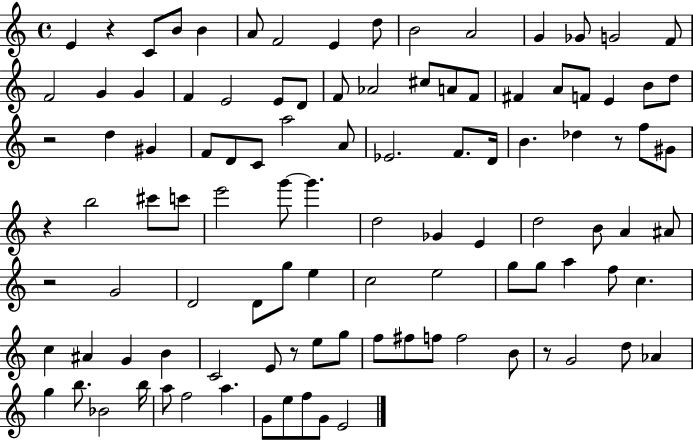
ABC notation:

X:1
T:
M:C
L:1/8
K:C
E2 z2 C B B2 | A F4 E2 d | B4 A4 | G2 _G =G4 F |
F4 G2 G2 | F2 E4 E D | F _A4 ^c =A F | ^F2 A =F E2 B d |
z4 d2 ^G2 | F D C a4 A | _E6 F3/2 D/2 | B3 _d2 z f ^G |
z2 b4 ^c' =c' | e'4 g'- g'3 | d4 _G2 E2 | d4 B A2 ^A |
z4 G4 | D4 D g e2 | c4 e4 | g g a2 f c3 |
c2 ^A2 G2 B2 | C4 E z e g | f ^f =f =f4 B | z G4 d _A2 |
g2 b3/2 _B4 =b/2 | a f4 a3 | G e f G E4 |]